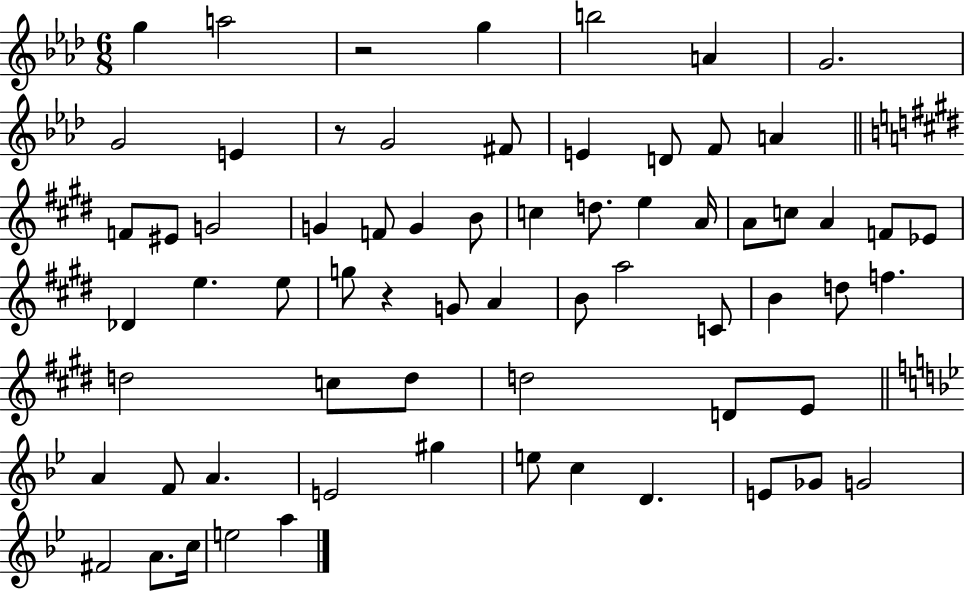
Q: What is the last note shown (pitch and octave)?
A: A5